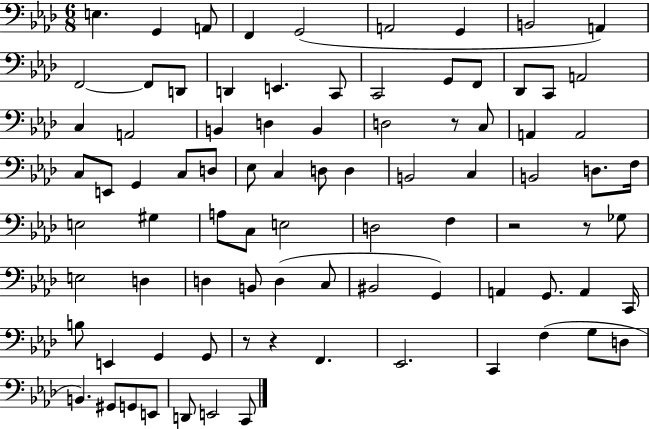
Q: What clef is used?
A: bass